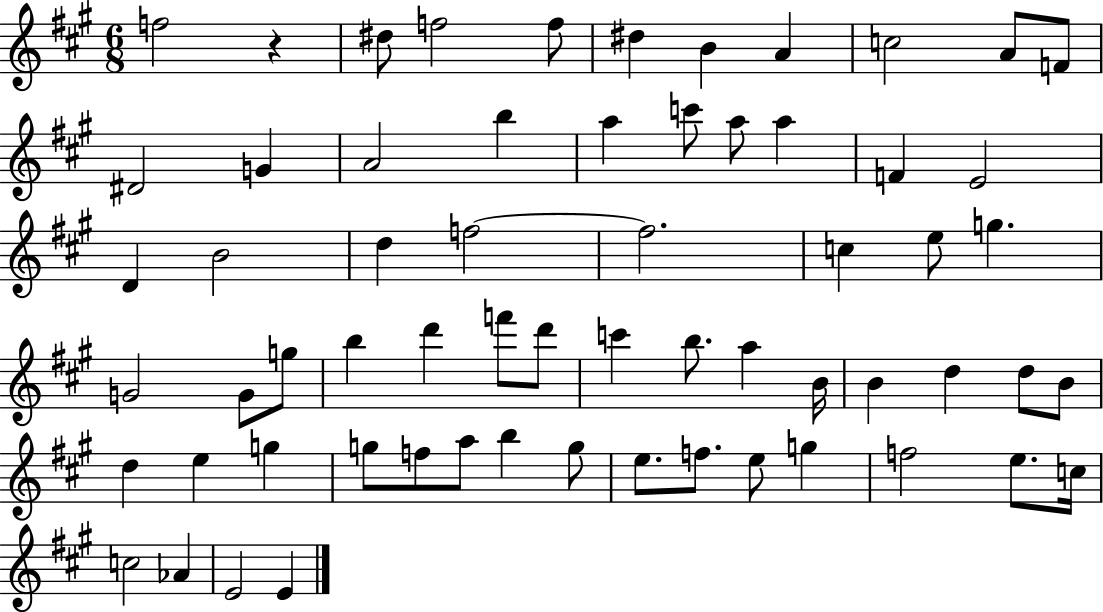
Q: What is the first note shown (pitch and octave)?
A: F5